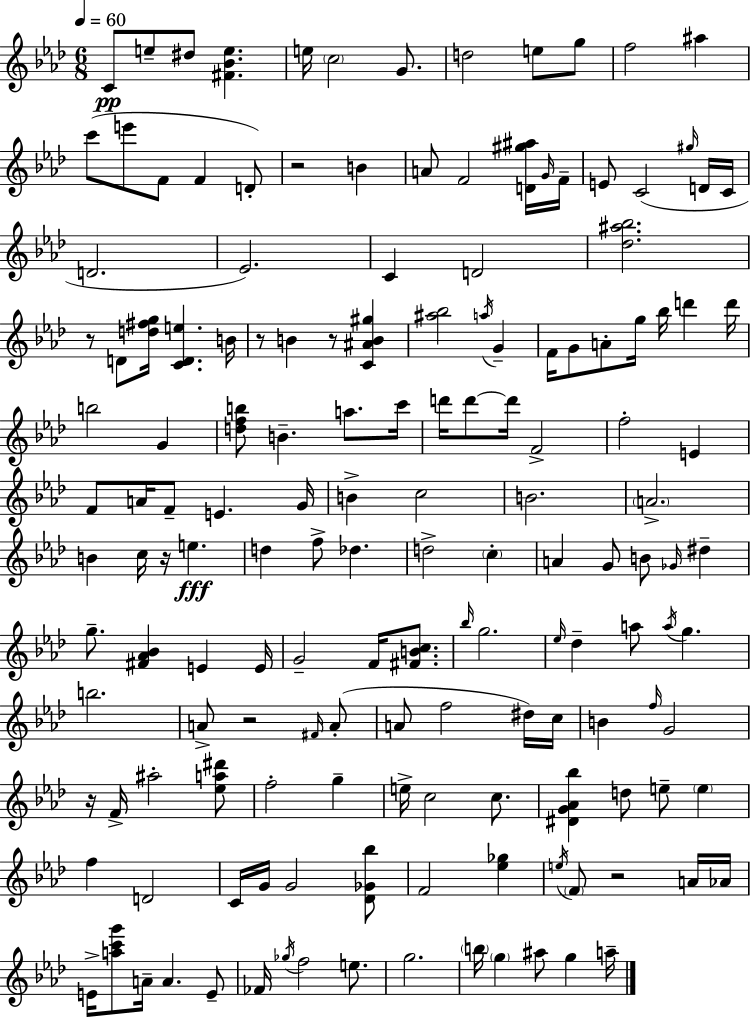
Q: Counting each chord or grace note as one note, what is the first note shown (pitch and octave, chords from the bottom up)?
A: C4